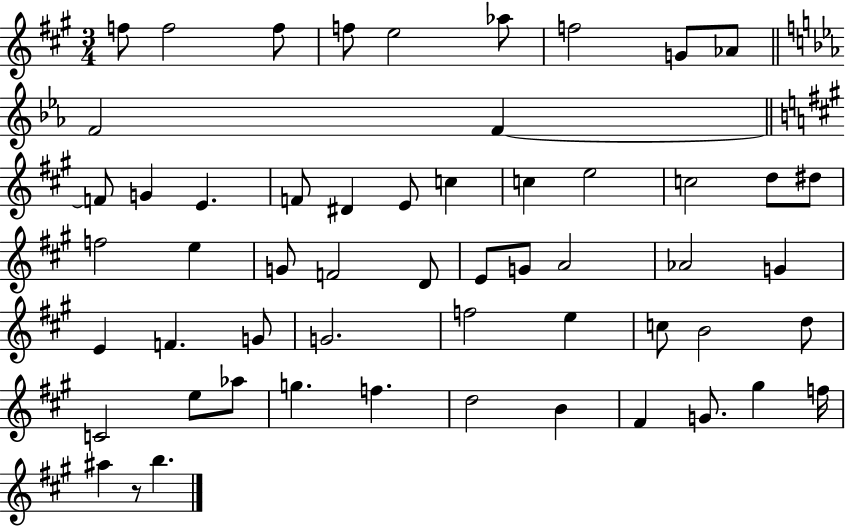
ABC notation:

X:1
T:
M:3/4
L:1/8
K:A
=f =f4 =f | =f e4 _a | =f4 =G _A ||
K:Cm
F4 F2- ||
K:A
=F =G2 E3 | =F ^D2 E =c2 | =c2 e4 | =c4 d ^d |
=f4 e2 | =G =F4 D | E =G A4 | _A4 =G2 |
E2 =F3 =G | =G6 | =f4 e2 | =c B4 d |
=C4 e _a | =g3 =f3 | d4 B2 | F2 =G3/2 ^g2 =f/2 |
^a2 z b3 |]